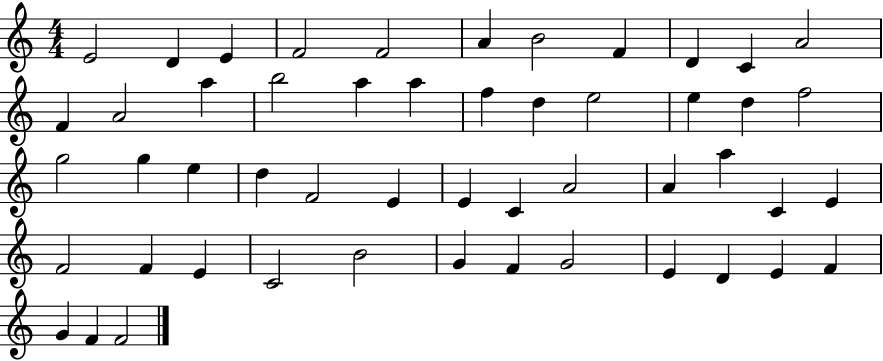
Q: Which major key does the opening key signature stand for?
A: C major